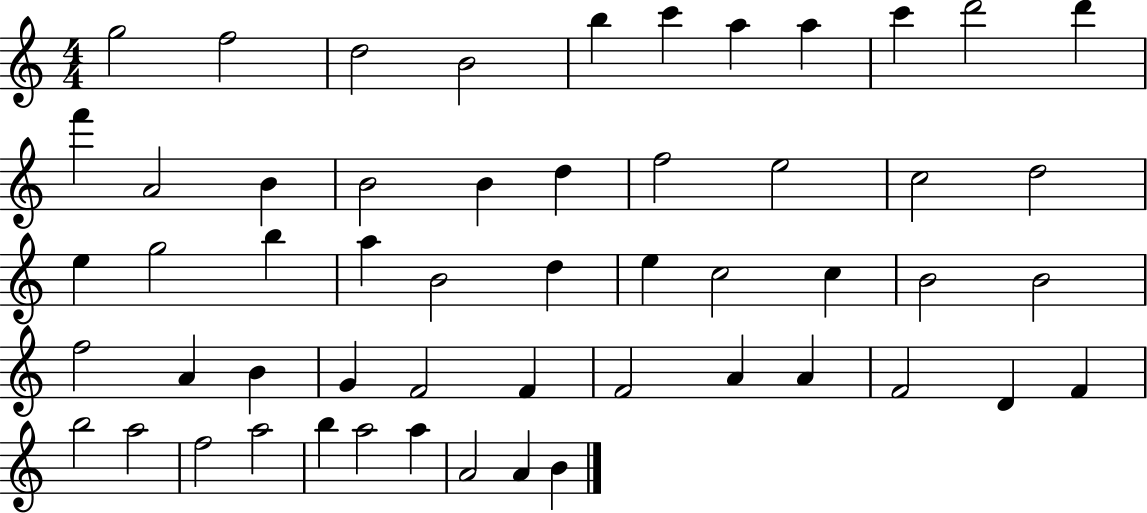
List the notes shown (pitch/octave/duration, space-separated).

G5/h F5/h D5/h B4/h B5/q C6/q A5/q A5/q C6/q D6/h D6/q F6/q A4/h B4/q B4/h B4/q D5/q F5/h E5/h C5/h D5/h E5/q G5/h B5/q A5/q B4/h D5/q E5/q C5/h C5/q B4/h B4/h F5/h A4/q B4/q G4/q F4/h F4/q F4/h A4/q A4/q F4/h D4/q F4/q B5/h A5/h F5/h A5/h B5/q A5/h A5/q A4/h A4/q B4/q